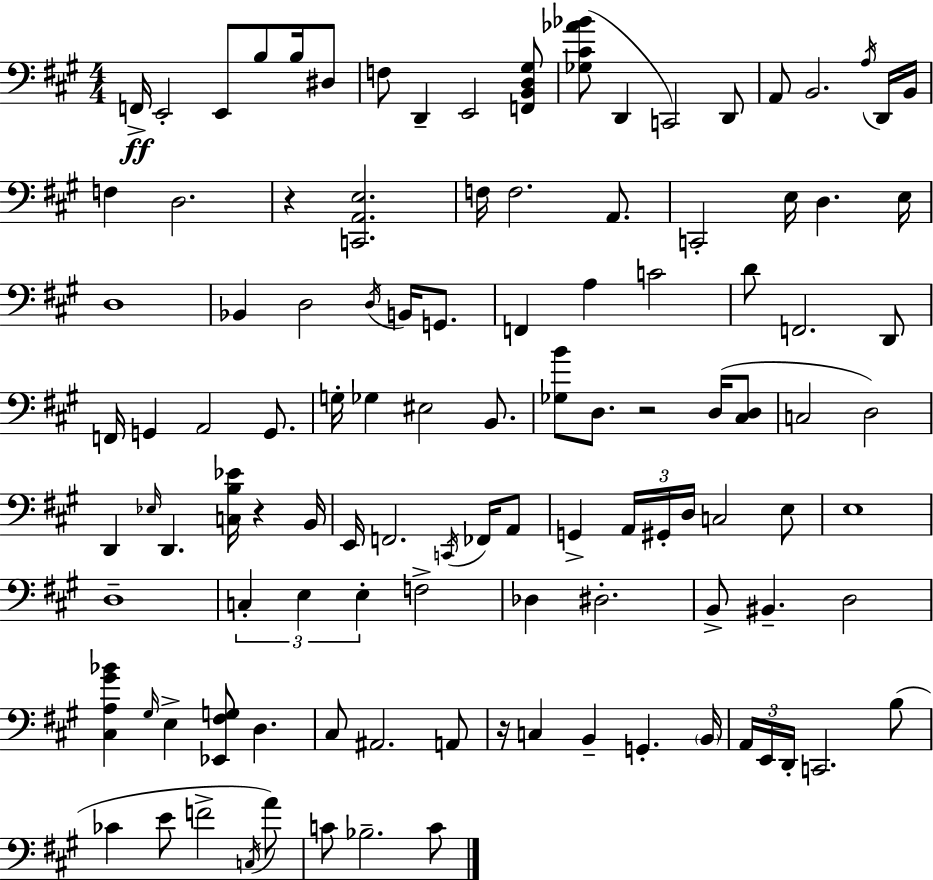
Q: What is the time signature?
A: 4/4